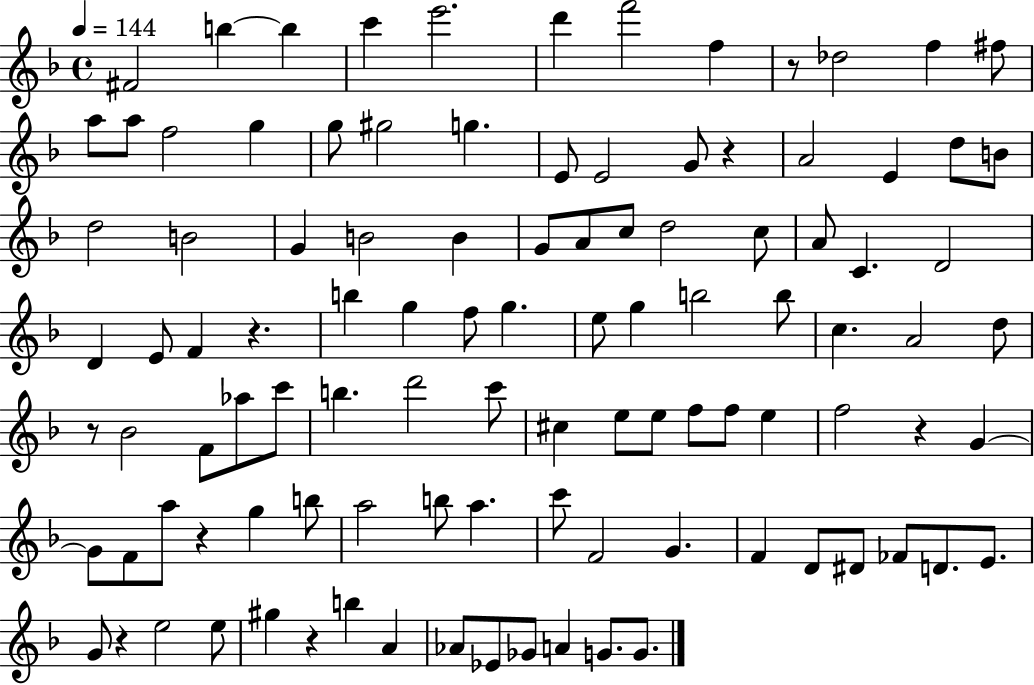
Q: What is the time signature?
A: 4/4